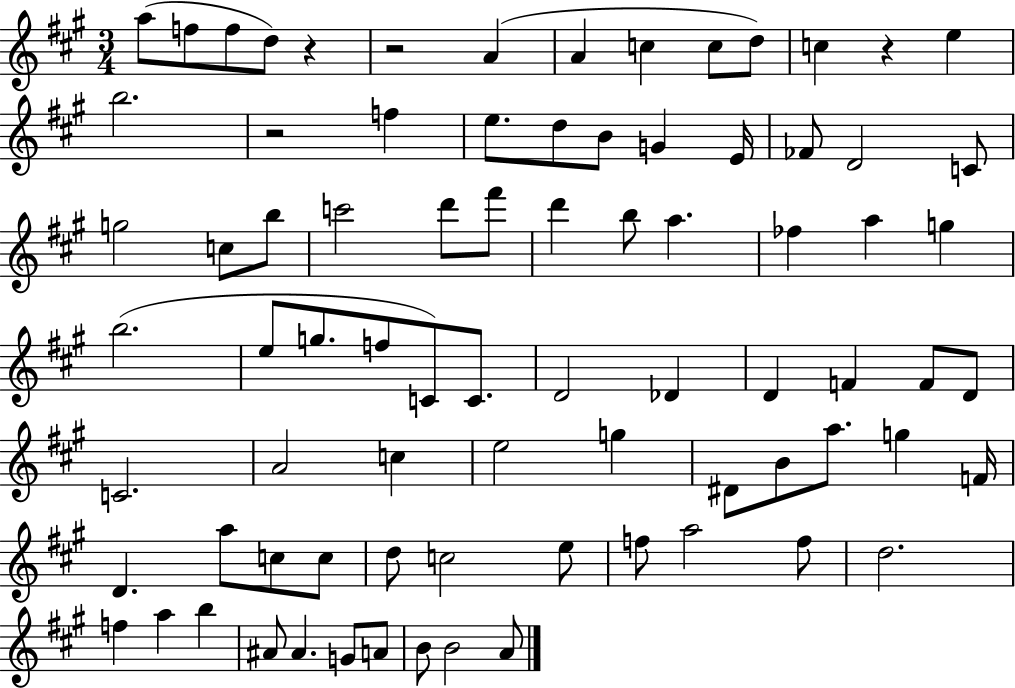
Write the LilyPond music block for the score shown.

{
  \clef treble
  \numericTimeSignature
  \time 3/4
  \key a \major
  a''8( f''8 f''8 d''8) r4 | r2 a'4( | a'4 c''4 c''8 d''8) | c''4 r4 e''4 | \break b''2. | r2 f''4 | e''8. d''8 b'8 g'4 e'16 | fes'8 d'2 c'8 | \break g''2 c''8 b''8 | c'''2 d'''8 fis'''8 | d'''4 b''8 a''4. | fes''4 a''4 g''4 | \break b''2.( | e''8 g''8. f''8 c'8) c'8. | d'2 des'4 | d'4 f'4 f'8 d'8 | \break c'2. | a'2 c''4 | e''2 g''4 | dis'8 b'8 a''8. g''4 f'16 | \break d'4. a''8 c''8 c''8 | d''8 c''2 e''8 | f''8 a''2 f''8 | d''2. | \break f''4 a''4 b''4 | ais'8 ais'4. g'8 a'8 | b'8 b'2 a'8 | \bar "|."
}